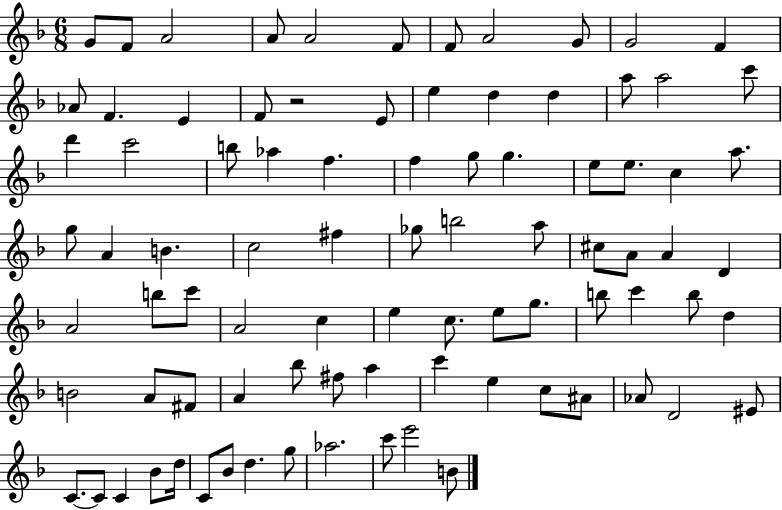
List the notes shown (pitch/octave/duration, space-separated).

G4/e F4/e A4/h A4/e A4/h F4/e F4/e A4/h G4/e G4/h F4/q Ab4/e F4/q. E4/q F4/e R/h E4/e E5/q D5/q D5/q A5/e A5/h C6/e D6/q C6/h B5/e Ab5/q F5/q. F5/q G5/e G5/q. E5/e E5/e. C5/q A5/e. G5/e A4/q B4/q. C5/h F#5/q Gb5/e B5/h A5/e C#5/e A4/e A4/q D4/q A4/h B5/e C6/e A4/h C5/q E5/q C5/e. E5/e G5/e. B5/e C6/q B5/e D5/q B4/h A4/e F#4/e A4/q Bb5/e F#5/e A5/q C6/q E5/q C5/e A#4/e Ab4/e D4/h E#4/e C4/e. C4/e C4/q Bb4/e D5/s C4/e Bb4/e D5/q. G5/e Ab5/h. C6/e E6/h B4/e